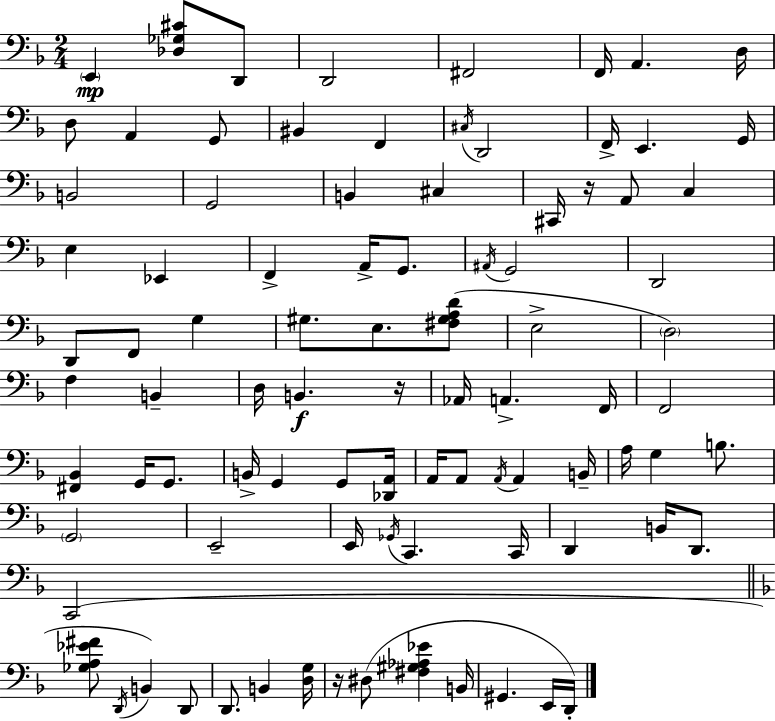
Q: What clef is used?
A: bass